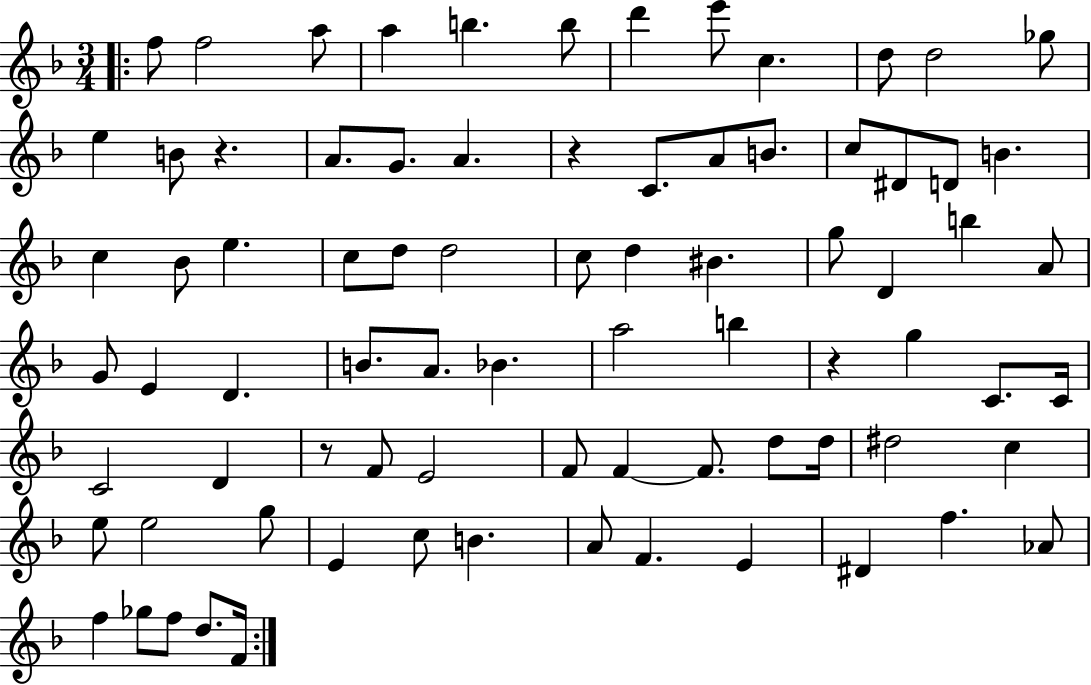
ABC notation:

X:1
T:
M:3/4
L:1/8
K:F
|: f f4 a | a2 =b3 =b | d'2 e' c3 | d d4 _g |
e2 =B z3 | A3/2 G3/2 A3 | z2 C3/2 A =B3/2 | c ^D =D =B3 |
c2 B e3 | c d d4 | c d2 ^B3 | g D2 =b2 A |
G E2 D3 | =B3/2 A3/2 _B3 | a4 =b2 | z2 g2 C3/2 C/2 |
C4 D2 | z F E4 | F F2- F3/2 d d/2 | ^d4 c2 |
e e4 g | E2 c =B3 | A F3 E2 | ^D2 f3 _A |
f2 _g f d3/2 F/2 :|